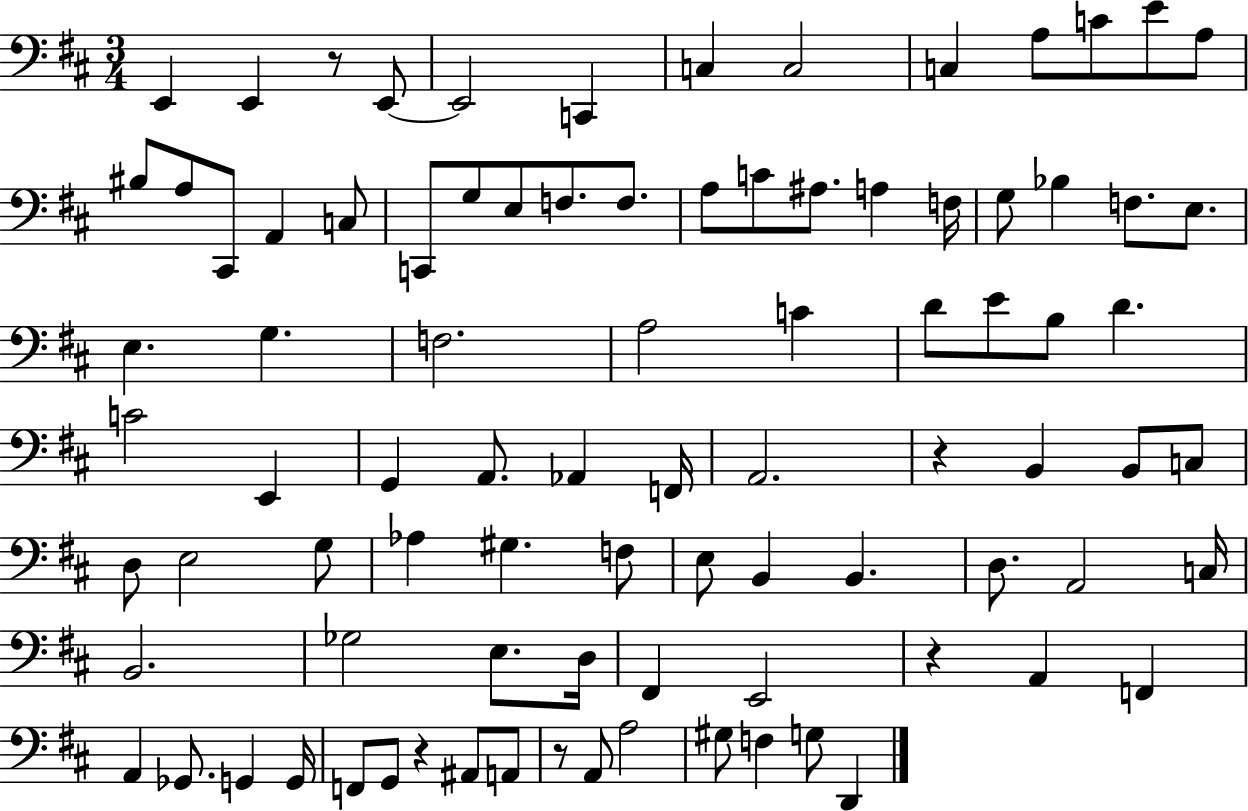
X:1
T:
M:3/4
L:1/8
K:D clef=bass
E,,2 E,,2 z E,,- | E,,4 =C,,2 | =C,2 =C,4 | =C,2 A, =C E A, |
^B, A, C,, A,,2 =C, | =C,, G, E, =F,3/2 =F,3/2 | A, =C ^A,3/2 =A,2 =F,/2 | G, _B,2 =F,3/2 E,3/2 |
E,3 G,3 | =F,6 | A,4 =C2 | D E B, D3 |
=C4 E,,2 | G,,2 A,,3/2 _A,,2 =F,,/2 | A,,6 | z2 B,,2 B,, =C, |
D, E,4 G, | _A,2 ^G,3 =F, | E, B,,2 B,,3 | D,3/2 A,,4 =C,/2 |
B,,6 | _G,4 E,3/2 D,/2 | F,,2 E,,4 | z2 A,,2 =F,,2 |
A,,2 _G,,3/2 =G,,2 =G,,/2 | =F,, G,, z2 ^A,, =A,, | z A,, A,4 | ^G, =F,2 =G, D,,2 |]